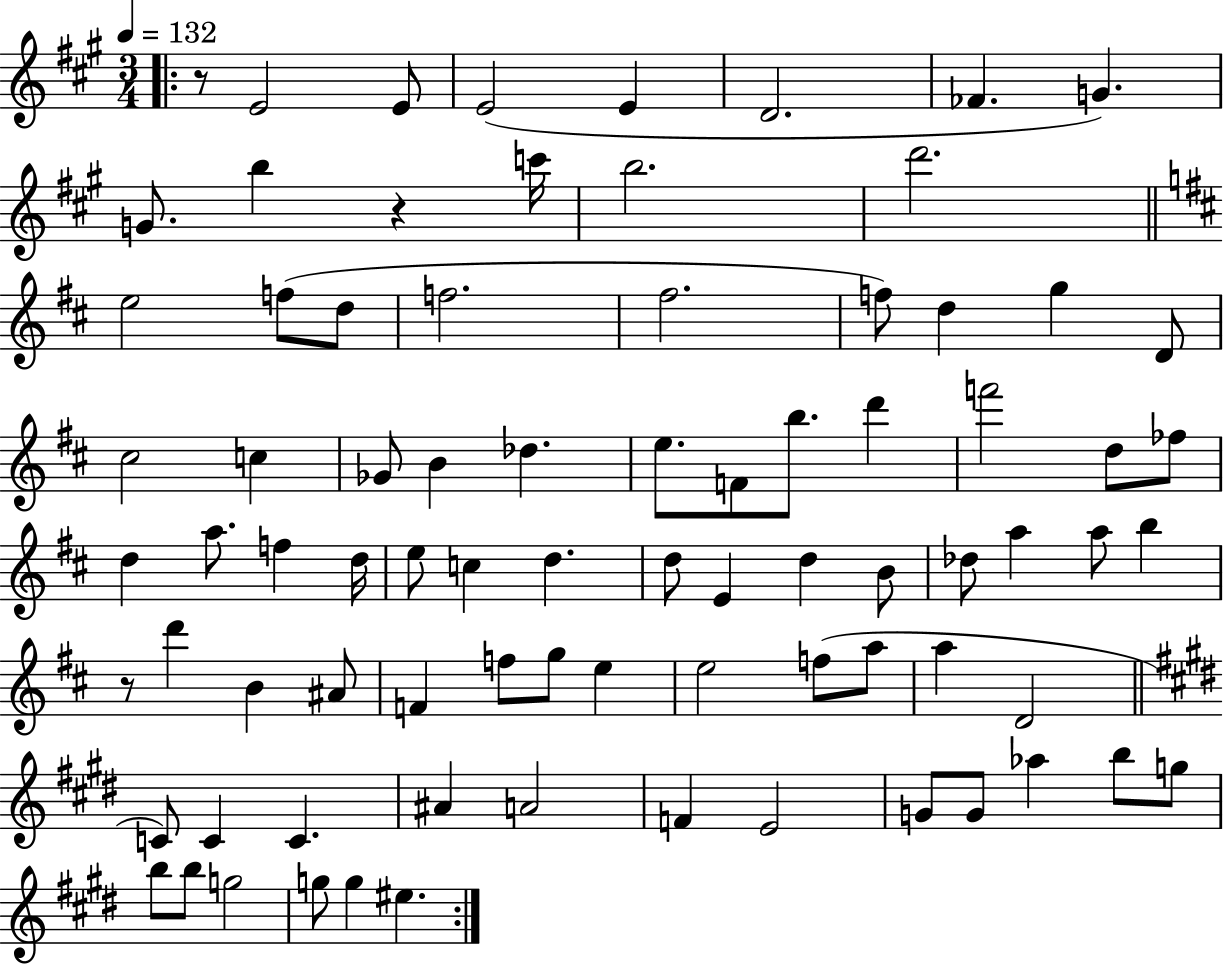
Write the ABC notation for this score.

X:1
T:
M:3/4
L:1/8
Q:1/4=132
K:A
|: z E4 E | (E4 E2 | D6 | _F3 =G3) |
=G3/2 b2 z2 =c'/2 | b6 | d'6 ||
K:D
e4 (=f d | =f6 | f6 | =f) d2 g2 D |
c4 =c2 | _G B2 _d3 | e3/2 =F b3/2 d'2 | =f'4 d _f |
d2 a3/2 =f2 d/2 | e =c2 d3 | d E2 d2 B | _d a2 a b2 |
z d'2 B2 ^A | =F2 =f g e2 | e4 (=f a | a2 D4 ||
K:E
=C) =C2 =C3 | ^A2 =A4 | =F2 E4 | =G =G _a2 b =g |
b b =g4 | =g =g2 ^e3 :|